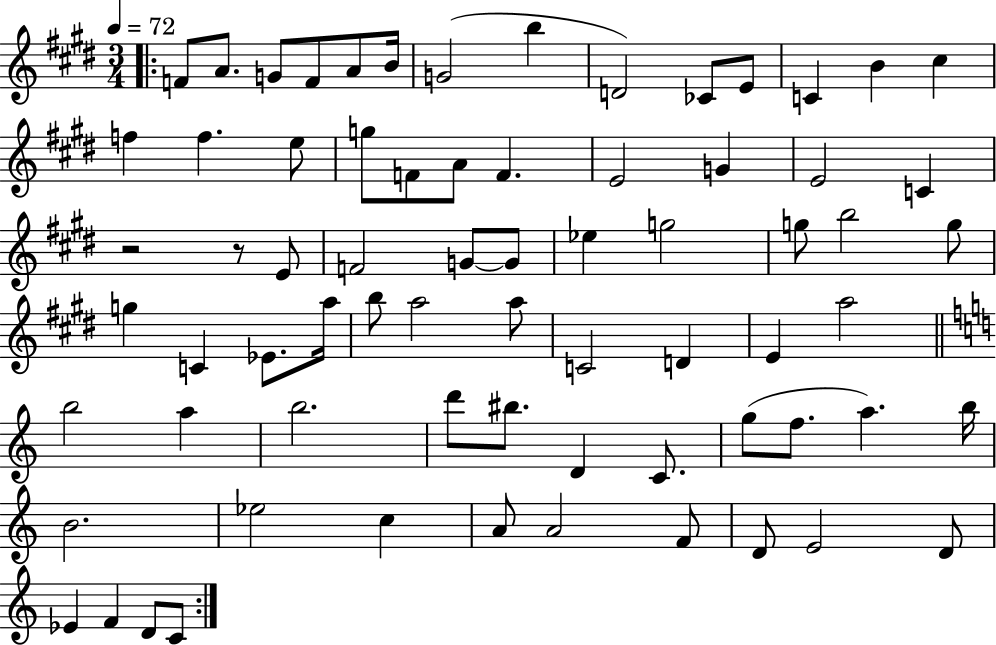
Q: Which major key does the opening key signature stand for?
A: E major